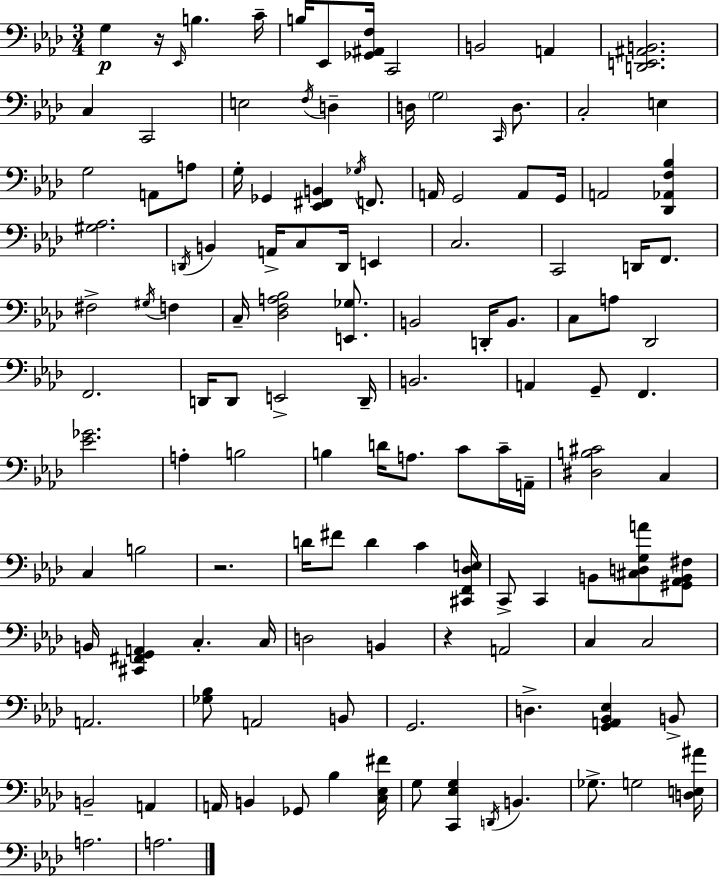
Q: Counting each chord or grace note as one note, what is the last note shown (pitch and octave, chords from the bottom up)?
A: A3